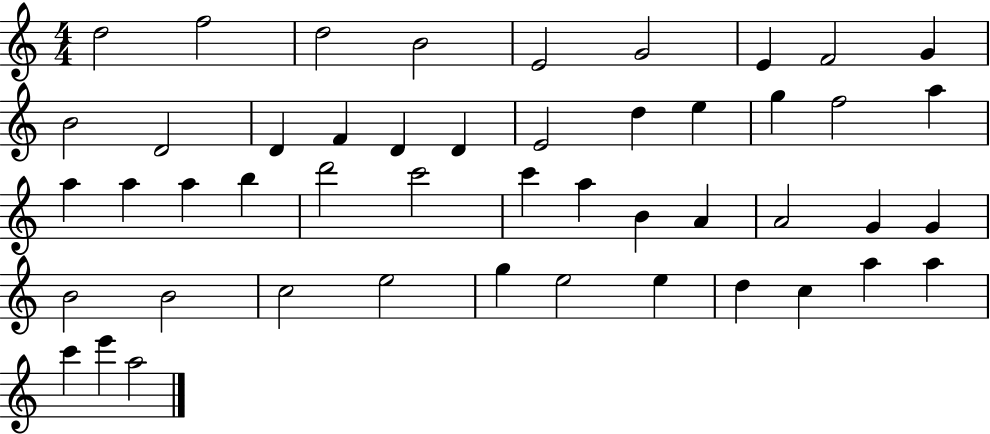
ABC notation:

X:1
T:
M:4/4
L:1/8
K:C
d4 f4 | d4 B4 | E4 G4 | E2 F4 G2 |
B4 D4 | D2 F2 D2 D2 | E4 d2 e2 | g2 f4 a2 |
a2 a2 a2 b2 | d'4 c'4 | c'2 a2 B2 A2 | A4 G2 G2 |
B4 B4 | c4 e4 | g2 e4 e2 | d2 c2 a2 a2 |
c'2 e'2 a4 |]